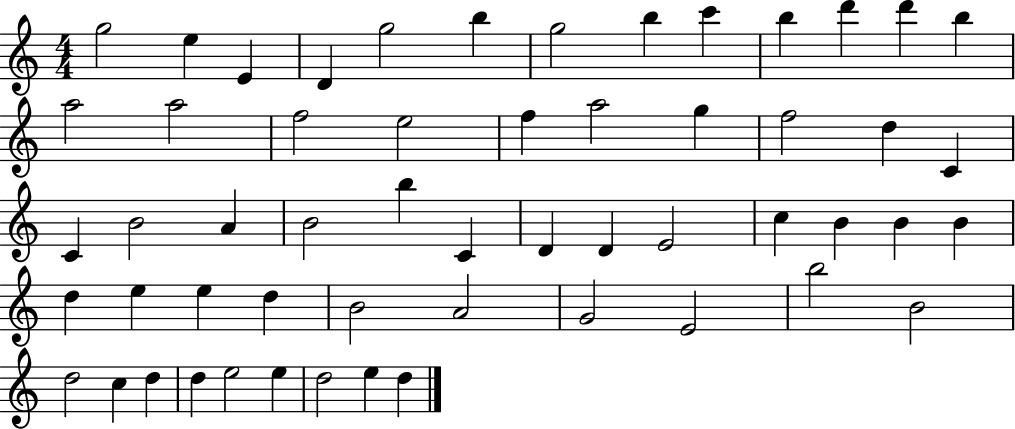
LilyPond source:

{
  \clef treble
  \numericTimeSignature
  \time 4/4
  \key c \major
  g''2 e''4 e'4 | d'4 g''2 b''4 | g''2 b''4 c'''4 | b''4 d'''4 d'''4 b''4 | \break a''2 a''2 | f''2 e''2 | f''4 a''2 g''4 | f''2 d''4 c'4 | \break c'4 b'2 a'4 | b'2 b''4 c'4 | d'4 d'4 e'2 | c''4 b'4 b'4 b'4 | \break d''4 e''4 e''4 d''4 | b'2 a'2 | g'2 e'2 | b''2 b'2 | \break d''2 c''4 d''4 | d''4 e''2 e''4 | d''2 e''4 d''4 | \bar "|."
}